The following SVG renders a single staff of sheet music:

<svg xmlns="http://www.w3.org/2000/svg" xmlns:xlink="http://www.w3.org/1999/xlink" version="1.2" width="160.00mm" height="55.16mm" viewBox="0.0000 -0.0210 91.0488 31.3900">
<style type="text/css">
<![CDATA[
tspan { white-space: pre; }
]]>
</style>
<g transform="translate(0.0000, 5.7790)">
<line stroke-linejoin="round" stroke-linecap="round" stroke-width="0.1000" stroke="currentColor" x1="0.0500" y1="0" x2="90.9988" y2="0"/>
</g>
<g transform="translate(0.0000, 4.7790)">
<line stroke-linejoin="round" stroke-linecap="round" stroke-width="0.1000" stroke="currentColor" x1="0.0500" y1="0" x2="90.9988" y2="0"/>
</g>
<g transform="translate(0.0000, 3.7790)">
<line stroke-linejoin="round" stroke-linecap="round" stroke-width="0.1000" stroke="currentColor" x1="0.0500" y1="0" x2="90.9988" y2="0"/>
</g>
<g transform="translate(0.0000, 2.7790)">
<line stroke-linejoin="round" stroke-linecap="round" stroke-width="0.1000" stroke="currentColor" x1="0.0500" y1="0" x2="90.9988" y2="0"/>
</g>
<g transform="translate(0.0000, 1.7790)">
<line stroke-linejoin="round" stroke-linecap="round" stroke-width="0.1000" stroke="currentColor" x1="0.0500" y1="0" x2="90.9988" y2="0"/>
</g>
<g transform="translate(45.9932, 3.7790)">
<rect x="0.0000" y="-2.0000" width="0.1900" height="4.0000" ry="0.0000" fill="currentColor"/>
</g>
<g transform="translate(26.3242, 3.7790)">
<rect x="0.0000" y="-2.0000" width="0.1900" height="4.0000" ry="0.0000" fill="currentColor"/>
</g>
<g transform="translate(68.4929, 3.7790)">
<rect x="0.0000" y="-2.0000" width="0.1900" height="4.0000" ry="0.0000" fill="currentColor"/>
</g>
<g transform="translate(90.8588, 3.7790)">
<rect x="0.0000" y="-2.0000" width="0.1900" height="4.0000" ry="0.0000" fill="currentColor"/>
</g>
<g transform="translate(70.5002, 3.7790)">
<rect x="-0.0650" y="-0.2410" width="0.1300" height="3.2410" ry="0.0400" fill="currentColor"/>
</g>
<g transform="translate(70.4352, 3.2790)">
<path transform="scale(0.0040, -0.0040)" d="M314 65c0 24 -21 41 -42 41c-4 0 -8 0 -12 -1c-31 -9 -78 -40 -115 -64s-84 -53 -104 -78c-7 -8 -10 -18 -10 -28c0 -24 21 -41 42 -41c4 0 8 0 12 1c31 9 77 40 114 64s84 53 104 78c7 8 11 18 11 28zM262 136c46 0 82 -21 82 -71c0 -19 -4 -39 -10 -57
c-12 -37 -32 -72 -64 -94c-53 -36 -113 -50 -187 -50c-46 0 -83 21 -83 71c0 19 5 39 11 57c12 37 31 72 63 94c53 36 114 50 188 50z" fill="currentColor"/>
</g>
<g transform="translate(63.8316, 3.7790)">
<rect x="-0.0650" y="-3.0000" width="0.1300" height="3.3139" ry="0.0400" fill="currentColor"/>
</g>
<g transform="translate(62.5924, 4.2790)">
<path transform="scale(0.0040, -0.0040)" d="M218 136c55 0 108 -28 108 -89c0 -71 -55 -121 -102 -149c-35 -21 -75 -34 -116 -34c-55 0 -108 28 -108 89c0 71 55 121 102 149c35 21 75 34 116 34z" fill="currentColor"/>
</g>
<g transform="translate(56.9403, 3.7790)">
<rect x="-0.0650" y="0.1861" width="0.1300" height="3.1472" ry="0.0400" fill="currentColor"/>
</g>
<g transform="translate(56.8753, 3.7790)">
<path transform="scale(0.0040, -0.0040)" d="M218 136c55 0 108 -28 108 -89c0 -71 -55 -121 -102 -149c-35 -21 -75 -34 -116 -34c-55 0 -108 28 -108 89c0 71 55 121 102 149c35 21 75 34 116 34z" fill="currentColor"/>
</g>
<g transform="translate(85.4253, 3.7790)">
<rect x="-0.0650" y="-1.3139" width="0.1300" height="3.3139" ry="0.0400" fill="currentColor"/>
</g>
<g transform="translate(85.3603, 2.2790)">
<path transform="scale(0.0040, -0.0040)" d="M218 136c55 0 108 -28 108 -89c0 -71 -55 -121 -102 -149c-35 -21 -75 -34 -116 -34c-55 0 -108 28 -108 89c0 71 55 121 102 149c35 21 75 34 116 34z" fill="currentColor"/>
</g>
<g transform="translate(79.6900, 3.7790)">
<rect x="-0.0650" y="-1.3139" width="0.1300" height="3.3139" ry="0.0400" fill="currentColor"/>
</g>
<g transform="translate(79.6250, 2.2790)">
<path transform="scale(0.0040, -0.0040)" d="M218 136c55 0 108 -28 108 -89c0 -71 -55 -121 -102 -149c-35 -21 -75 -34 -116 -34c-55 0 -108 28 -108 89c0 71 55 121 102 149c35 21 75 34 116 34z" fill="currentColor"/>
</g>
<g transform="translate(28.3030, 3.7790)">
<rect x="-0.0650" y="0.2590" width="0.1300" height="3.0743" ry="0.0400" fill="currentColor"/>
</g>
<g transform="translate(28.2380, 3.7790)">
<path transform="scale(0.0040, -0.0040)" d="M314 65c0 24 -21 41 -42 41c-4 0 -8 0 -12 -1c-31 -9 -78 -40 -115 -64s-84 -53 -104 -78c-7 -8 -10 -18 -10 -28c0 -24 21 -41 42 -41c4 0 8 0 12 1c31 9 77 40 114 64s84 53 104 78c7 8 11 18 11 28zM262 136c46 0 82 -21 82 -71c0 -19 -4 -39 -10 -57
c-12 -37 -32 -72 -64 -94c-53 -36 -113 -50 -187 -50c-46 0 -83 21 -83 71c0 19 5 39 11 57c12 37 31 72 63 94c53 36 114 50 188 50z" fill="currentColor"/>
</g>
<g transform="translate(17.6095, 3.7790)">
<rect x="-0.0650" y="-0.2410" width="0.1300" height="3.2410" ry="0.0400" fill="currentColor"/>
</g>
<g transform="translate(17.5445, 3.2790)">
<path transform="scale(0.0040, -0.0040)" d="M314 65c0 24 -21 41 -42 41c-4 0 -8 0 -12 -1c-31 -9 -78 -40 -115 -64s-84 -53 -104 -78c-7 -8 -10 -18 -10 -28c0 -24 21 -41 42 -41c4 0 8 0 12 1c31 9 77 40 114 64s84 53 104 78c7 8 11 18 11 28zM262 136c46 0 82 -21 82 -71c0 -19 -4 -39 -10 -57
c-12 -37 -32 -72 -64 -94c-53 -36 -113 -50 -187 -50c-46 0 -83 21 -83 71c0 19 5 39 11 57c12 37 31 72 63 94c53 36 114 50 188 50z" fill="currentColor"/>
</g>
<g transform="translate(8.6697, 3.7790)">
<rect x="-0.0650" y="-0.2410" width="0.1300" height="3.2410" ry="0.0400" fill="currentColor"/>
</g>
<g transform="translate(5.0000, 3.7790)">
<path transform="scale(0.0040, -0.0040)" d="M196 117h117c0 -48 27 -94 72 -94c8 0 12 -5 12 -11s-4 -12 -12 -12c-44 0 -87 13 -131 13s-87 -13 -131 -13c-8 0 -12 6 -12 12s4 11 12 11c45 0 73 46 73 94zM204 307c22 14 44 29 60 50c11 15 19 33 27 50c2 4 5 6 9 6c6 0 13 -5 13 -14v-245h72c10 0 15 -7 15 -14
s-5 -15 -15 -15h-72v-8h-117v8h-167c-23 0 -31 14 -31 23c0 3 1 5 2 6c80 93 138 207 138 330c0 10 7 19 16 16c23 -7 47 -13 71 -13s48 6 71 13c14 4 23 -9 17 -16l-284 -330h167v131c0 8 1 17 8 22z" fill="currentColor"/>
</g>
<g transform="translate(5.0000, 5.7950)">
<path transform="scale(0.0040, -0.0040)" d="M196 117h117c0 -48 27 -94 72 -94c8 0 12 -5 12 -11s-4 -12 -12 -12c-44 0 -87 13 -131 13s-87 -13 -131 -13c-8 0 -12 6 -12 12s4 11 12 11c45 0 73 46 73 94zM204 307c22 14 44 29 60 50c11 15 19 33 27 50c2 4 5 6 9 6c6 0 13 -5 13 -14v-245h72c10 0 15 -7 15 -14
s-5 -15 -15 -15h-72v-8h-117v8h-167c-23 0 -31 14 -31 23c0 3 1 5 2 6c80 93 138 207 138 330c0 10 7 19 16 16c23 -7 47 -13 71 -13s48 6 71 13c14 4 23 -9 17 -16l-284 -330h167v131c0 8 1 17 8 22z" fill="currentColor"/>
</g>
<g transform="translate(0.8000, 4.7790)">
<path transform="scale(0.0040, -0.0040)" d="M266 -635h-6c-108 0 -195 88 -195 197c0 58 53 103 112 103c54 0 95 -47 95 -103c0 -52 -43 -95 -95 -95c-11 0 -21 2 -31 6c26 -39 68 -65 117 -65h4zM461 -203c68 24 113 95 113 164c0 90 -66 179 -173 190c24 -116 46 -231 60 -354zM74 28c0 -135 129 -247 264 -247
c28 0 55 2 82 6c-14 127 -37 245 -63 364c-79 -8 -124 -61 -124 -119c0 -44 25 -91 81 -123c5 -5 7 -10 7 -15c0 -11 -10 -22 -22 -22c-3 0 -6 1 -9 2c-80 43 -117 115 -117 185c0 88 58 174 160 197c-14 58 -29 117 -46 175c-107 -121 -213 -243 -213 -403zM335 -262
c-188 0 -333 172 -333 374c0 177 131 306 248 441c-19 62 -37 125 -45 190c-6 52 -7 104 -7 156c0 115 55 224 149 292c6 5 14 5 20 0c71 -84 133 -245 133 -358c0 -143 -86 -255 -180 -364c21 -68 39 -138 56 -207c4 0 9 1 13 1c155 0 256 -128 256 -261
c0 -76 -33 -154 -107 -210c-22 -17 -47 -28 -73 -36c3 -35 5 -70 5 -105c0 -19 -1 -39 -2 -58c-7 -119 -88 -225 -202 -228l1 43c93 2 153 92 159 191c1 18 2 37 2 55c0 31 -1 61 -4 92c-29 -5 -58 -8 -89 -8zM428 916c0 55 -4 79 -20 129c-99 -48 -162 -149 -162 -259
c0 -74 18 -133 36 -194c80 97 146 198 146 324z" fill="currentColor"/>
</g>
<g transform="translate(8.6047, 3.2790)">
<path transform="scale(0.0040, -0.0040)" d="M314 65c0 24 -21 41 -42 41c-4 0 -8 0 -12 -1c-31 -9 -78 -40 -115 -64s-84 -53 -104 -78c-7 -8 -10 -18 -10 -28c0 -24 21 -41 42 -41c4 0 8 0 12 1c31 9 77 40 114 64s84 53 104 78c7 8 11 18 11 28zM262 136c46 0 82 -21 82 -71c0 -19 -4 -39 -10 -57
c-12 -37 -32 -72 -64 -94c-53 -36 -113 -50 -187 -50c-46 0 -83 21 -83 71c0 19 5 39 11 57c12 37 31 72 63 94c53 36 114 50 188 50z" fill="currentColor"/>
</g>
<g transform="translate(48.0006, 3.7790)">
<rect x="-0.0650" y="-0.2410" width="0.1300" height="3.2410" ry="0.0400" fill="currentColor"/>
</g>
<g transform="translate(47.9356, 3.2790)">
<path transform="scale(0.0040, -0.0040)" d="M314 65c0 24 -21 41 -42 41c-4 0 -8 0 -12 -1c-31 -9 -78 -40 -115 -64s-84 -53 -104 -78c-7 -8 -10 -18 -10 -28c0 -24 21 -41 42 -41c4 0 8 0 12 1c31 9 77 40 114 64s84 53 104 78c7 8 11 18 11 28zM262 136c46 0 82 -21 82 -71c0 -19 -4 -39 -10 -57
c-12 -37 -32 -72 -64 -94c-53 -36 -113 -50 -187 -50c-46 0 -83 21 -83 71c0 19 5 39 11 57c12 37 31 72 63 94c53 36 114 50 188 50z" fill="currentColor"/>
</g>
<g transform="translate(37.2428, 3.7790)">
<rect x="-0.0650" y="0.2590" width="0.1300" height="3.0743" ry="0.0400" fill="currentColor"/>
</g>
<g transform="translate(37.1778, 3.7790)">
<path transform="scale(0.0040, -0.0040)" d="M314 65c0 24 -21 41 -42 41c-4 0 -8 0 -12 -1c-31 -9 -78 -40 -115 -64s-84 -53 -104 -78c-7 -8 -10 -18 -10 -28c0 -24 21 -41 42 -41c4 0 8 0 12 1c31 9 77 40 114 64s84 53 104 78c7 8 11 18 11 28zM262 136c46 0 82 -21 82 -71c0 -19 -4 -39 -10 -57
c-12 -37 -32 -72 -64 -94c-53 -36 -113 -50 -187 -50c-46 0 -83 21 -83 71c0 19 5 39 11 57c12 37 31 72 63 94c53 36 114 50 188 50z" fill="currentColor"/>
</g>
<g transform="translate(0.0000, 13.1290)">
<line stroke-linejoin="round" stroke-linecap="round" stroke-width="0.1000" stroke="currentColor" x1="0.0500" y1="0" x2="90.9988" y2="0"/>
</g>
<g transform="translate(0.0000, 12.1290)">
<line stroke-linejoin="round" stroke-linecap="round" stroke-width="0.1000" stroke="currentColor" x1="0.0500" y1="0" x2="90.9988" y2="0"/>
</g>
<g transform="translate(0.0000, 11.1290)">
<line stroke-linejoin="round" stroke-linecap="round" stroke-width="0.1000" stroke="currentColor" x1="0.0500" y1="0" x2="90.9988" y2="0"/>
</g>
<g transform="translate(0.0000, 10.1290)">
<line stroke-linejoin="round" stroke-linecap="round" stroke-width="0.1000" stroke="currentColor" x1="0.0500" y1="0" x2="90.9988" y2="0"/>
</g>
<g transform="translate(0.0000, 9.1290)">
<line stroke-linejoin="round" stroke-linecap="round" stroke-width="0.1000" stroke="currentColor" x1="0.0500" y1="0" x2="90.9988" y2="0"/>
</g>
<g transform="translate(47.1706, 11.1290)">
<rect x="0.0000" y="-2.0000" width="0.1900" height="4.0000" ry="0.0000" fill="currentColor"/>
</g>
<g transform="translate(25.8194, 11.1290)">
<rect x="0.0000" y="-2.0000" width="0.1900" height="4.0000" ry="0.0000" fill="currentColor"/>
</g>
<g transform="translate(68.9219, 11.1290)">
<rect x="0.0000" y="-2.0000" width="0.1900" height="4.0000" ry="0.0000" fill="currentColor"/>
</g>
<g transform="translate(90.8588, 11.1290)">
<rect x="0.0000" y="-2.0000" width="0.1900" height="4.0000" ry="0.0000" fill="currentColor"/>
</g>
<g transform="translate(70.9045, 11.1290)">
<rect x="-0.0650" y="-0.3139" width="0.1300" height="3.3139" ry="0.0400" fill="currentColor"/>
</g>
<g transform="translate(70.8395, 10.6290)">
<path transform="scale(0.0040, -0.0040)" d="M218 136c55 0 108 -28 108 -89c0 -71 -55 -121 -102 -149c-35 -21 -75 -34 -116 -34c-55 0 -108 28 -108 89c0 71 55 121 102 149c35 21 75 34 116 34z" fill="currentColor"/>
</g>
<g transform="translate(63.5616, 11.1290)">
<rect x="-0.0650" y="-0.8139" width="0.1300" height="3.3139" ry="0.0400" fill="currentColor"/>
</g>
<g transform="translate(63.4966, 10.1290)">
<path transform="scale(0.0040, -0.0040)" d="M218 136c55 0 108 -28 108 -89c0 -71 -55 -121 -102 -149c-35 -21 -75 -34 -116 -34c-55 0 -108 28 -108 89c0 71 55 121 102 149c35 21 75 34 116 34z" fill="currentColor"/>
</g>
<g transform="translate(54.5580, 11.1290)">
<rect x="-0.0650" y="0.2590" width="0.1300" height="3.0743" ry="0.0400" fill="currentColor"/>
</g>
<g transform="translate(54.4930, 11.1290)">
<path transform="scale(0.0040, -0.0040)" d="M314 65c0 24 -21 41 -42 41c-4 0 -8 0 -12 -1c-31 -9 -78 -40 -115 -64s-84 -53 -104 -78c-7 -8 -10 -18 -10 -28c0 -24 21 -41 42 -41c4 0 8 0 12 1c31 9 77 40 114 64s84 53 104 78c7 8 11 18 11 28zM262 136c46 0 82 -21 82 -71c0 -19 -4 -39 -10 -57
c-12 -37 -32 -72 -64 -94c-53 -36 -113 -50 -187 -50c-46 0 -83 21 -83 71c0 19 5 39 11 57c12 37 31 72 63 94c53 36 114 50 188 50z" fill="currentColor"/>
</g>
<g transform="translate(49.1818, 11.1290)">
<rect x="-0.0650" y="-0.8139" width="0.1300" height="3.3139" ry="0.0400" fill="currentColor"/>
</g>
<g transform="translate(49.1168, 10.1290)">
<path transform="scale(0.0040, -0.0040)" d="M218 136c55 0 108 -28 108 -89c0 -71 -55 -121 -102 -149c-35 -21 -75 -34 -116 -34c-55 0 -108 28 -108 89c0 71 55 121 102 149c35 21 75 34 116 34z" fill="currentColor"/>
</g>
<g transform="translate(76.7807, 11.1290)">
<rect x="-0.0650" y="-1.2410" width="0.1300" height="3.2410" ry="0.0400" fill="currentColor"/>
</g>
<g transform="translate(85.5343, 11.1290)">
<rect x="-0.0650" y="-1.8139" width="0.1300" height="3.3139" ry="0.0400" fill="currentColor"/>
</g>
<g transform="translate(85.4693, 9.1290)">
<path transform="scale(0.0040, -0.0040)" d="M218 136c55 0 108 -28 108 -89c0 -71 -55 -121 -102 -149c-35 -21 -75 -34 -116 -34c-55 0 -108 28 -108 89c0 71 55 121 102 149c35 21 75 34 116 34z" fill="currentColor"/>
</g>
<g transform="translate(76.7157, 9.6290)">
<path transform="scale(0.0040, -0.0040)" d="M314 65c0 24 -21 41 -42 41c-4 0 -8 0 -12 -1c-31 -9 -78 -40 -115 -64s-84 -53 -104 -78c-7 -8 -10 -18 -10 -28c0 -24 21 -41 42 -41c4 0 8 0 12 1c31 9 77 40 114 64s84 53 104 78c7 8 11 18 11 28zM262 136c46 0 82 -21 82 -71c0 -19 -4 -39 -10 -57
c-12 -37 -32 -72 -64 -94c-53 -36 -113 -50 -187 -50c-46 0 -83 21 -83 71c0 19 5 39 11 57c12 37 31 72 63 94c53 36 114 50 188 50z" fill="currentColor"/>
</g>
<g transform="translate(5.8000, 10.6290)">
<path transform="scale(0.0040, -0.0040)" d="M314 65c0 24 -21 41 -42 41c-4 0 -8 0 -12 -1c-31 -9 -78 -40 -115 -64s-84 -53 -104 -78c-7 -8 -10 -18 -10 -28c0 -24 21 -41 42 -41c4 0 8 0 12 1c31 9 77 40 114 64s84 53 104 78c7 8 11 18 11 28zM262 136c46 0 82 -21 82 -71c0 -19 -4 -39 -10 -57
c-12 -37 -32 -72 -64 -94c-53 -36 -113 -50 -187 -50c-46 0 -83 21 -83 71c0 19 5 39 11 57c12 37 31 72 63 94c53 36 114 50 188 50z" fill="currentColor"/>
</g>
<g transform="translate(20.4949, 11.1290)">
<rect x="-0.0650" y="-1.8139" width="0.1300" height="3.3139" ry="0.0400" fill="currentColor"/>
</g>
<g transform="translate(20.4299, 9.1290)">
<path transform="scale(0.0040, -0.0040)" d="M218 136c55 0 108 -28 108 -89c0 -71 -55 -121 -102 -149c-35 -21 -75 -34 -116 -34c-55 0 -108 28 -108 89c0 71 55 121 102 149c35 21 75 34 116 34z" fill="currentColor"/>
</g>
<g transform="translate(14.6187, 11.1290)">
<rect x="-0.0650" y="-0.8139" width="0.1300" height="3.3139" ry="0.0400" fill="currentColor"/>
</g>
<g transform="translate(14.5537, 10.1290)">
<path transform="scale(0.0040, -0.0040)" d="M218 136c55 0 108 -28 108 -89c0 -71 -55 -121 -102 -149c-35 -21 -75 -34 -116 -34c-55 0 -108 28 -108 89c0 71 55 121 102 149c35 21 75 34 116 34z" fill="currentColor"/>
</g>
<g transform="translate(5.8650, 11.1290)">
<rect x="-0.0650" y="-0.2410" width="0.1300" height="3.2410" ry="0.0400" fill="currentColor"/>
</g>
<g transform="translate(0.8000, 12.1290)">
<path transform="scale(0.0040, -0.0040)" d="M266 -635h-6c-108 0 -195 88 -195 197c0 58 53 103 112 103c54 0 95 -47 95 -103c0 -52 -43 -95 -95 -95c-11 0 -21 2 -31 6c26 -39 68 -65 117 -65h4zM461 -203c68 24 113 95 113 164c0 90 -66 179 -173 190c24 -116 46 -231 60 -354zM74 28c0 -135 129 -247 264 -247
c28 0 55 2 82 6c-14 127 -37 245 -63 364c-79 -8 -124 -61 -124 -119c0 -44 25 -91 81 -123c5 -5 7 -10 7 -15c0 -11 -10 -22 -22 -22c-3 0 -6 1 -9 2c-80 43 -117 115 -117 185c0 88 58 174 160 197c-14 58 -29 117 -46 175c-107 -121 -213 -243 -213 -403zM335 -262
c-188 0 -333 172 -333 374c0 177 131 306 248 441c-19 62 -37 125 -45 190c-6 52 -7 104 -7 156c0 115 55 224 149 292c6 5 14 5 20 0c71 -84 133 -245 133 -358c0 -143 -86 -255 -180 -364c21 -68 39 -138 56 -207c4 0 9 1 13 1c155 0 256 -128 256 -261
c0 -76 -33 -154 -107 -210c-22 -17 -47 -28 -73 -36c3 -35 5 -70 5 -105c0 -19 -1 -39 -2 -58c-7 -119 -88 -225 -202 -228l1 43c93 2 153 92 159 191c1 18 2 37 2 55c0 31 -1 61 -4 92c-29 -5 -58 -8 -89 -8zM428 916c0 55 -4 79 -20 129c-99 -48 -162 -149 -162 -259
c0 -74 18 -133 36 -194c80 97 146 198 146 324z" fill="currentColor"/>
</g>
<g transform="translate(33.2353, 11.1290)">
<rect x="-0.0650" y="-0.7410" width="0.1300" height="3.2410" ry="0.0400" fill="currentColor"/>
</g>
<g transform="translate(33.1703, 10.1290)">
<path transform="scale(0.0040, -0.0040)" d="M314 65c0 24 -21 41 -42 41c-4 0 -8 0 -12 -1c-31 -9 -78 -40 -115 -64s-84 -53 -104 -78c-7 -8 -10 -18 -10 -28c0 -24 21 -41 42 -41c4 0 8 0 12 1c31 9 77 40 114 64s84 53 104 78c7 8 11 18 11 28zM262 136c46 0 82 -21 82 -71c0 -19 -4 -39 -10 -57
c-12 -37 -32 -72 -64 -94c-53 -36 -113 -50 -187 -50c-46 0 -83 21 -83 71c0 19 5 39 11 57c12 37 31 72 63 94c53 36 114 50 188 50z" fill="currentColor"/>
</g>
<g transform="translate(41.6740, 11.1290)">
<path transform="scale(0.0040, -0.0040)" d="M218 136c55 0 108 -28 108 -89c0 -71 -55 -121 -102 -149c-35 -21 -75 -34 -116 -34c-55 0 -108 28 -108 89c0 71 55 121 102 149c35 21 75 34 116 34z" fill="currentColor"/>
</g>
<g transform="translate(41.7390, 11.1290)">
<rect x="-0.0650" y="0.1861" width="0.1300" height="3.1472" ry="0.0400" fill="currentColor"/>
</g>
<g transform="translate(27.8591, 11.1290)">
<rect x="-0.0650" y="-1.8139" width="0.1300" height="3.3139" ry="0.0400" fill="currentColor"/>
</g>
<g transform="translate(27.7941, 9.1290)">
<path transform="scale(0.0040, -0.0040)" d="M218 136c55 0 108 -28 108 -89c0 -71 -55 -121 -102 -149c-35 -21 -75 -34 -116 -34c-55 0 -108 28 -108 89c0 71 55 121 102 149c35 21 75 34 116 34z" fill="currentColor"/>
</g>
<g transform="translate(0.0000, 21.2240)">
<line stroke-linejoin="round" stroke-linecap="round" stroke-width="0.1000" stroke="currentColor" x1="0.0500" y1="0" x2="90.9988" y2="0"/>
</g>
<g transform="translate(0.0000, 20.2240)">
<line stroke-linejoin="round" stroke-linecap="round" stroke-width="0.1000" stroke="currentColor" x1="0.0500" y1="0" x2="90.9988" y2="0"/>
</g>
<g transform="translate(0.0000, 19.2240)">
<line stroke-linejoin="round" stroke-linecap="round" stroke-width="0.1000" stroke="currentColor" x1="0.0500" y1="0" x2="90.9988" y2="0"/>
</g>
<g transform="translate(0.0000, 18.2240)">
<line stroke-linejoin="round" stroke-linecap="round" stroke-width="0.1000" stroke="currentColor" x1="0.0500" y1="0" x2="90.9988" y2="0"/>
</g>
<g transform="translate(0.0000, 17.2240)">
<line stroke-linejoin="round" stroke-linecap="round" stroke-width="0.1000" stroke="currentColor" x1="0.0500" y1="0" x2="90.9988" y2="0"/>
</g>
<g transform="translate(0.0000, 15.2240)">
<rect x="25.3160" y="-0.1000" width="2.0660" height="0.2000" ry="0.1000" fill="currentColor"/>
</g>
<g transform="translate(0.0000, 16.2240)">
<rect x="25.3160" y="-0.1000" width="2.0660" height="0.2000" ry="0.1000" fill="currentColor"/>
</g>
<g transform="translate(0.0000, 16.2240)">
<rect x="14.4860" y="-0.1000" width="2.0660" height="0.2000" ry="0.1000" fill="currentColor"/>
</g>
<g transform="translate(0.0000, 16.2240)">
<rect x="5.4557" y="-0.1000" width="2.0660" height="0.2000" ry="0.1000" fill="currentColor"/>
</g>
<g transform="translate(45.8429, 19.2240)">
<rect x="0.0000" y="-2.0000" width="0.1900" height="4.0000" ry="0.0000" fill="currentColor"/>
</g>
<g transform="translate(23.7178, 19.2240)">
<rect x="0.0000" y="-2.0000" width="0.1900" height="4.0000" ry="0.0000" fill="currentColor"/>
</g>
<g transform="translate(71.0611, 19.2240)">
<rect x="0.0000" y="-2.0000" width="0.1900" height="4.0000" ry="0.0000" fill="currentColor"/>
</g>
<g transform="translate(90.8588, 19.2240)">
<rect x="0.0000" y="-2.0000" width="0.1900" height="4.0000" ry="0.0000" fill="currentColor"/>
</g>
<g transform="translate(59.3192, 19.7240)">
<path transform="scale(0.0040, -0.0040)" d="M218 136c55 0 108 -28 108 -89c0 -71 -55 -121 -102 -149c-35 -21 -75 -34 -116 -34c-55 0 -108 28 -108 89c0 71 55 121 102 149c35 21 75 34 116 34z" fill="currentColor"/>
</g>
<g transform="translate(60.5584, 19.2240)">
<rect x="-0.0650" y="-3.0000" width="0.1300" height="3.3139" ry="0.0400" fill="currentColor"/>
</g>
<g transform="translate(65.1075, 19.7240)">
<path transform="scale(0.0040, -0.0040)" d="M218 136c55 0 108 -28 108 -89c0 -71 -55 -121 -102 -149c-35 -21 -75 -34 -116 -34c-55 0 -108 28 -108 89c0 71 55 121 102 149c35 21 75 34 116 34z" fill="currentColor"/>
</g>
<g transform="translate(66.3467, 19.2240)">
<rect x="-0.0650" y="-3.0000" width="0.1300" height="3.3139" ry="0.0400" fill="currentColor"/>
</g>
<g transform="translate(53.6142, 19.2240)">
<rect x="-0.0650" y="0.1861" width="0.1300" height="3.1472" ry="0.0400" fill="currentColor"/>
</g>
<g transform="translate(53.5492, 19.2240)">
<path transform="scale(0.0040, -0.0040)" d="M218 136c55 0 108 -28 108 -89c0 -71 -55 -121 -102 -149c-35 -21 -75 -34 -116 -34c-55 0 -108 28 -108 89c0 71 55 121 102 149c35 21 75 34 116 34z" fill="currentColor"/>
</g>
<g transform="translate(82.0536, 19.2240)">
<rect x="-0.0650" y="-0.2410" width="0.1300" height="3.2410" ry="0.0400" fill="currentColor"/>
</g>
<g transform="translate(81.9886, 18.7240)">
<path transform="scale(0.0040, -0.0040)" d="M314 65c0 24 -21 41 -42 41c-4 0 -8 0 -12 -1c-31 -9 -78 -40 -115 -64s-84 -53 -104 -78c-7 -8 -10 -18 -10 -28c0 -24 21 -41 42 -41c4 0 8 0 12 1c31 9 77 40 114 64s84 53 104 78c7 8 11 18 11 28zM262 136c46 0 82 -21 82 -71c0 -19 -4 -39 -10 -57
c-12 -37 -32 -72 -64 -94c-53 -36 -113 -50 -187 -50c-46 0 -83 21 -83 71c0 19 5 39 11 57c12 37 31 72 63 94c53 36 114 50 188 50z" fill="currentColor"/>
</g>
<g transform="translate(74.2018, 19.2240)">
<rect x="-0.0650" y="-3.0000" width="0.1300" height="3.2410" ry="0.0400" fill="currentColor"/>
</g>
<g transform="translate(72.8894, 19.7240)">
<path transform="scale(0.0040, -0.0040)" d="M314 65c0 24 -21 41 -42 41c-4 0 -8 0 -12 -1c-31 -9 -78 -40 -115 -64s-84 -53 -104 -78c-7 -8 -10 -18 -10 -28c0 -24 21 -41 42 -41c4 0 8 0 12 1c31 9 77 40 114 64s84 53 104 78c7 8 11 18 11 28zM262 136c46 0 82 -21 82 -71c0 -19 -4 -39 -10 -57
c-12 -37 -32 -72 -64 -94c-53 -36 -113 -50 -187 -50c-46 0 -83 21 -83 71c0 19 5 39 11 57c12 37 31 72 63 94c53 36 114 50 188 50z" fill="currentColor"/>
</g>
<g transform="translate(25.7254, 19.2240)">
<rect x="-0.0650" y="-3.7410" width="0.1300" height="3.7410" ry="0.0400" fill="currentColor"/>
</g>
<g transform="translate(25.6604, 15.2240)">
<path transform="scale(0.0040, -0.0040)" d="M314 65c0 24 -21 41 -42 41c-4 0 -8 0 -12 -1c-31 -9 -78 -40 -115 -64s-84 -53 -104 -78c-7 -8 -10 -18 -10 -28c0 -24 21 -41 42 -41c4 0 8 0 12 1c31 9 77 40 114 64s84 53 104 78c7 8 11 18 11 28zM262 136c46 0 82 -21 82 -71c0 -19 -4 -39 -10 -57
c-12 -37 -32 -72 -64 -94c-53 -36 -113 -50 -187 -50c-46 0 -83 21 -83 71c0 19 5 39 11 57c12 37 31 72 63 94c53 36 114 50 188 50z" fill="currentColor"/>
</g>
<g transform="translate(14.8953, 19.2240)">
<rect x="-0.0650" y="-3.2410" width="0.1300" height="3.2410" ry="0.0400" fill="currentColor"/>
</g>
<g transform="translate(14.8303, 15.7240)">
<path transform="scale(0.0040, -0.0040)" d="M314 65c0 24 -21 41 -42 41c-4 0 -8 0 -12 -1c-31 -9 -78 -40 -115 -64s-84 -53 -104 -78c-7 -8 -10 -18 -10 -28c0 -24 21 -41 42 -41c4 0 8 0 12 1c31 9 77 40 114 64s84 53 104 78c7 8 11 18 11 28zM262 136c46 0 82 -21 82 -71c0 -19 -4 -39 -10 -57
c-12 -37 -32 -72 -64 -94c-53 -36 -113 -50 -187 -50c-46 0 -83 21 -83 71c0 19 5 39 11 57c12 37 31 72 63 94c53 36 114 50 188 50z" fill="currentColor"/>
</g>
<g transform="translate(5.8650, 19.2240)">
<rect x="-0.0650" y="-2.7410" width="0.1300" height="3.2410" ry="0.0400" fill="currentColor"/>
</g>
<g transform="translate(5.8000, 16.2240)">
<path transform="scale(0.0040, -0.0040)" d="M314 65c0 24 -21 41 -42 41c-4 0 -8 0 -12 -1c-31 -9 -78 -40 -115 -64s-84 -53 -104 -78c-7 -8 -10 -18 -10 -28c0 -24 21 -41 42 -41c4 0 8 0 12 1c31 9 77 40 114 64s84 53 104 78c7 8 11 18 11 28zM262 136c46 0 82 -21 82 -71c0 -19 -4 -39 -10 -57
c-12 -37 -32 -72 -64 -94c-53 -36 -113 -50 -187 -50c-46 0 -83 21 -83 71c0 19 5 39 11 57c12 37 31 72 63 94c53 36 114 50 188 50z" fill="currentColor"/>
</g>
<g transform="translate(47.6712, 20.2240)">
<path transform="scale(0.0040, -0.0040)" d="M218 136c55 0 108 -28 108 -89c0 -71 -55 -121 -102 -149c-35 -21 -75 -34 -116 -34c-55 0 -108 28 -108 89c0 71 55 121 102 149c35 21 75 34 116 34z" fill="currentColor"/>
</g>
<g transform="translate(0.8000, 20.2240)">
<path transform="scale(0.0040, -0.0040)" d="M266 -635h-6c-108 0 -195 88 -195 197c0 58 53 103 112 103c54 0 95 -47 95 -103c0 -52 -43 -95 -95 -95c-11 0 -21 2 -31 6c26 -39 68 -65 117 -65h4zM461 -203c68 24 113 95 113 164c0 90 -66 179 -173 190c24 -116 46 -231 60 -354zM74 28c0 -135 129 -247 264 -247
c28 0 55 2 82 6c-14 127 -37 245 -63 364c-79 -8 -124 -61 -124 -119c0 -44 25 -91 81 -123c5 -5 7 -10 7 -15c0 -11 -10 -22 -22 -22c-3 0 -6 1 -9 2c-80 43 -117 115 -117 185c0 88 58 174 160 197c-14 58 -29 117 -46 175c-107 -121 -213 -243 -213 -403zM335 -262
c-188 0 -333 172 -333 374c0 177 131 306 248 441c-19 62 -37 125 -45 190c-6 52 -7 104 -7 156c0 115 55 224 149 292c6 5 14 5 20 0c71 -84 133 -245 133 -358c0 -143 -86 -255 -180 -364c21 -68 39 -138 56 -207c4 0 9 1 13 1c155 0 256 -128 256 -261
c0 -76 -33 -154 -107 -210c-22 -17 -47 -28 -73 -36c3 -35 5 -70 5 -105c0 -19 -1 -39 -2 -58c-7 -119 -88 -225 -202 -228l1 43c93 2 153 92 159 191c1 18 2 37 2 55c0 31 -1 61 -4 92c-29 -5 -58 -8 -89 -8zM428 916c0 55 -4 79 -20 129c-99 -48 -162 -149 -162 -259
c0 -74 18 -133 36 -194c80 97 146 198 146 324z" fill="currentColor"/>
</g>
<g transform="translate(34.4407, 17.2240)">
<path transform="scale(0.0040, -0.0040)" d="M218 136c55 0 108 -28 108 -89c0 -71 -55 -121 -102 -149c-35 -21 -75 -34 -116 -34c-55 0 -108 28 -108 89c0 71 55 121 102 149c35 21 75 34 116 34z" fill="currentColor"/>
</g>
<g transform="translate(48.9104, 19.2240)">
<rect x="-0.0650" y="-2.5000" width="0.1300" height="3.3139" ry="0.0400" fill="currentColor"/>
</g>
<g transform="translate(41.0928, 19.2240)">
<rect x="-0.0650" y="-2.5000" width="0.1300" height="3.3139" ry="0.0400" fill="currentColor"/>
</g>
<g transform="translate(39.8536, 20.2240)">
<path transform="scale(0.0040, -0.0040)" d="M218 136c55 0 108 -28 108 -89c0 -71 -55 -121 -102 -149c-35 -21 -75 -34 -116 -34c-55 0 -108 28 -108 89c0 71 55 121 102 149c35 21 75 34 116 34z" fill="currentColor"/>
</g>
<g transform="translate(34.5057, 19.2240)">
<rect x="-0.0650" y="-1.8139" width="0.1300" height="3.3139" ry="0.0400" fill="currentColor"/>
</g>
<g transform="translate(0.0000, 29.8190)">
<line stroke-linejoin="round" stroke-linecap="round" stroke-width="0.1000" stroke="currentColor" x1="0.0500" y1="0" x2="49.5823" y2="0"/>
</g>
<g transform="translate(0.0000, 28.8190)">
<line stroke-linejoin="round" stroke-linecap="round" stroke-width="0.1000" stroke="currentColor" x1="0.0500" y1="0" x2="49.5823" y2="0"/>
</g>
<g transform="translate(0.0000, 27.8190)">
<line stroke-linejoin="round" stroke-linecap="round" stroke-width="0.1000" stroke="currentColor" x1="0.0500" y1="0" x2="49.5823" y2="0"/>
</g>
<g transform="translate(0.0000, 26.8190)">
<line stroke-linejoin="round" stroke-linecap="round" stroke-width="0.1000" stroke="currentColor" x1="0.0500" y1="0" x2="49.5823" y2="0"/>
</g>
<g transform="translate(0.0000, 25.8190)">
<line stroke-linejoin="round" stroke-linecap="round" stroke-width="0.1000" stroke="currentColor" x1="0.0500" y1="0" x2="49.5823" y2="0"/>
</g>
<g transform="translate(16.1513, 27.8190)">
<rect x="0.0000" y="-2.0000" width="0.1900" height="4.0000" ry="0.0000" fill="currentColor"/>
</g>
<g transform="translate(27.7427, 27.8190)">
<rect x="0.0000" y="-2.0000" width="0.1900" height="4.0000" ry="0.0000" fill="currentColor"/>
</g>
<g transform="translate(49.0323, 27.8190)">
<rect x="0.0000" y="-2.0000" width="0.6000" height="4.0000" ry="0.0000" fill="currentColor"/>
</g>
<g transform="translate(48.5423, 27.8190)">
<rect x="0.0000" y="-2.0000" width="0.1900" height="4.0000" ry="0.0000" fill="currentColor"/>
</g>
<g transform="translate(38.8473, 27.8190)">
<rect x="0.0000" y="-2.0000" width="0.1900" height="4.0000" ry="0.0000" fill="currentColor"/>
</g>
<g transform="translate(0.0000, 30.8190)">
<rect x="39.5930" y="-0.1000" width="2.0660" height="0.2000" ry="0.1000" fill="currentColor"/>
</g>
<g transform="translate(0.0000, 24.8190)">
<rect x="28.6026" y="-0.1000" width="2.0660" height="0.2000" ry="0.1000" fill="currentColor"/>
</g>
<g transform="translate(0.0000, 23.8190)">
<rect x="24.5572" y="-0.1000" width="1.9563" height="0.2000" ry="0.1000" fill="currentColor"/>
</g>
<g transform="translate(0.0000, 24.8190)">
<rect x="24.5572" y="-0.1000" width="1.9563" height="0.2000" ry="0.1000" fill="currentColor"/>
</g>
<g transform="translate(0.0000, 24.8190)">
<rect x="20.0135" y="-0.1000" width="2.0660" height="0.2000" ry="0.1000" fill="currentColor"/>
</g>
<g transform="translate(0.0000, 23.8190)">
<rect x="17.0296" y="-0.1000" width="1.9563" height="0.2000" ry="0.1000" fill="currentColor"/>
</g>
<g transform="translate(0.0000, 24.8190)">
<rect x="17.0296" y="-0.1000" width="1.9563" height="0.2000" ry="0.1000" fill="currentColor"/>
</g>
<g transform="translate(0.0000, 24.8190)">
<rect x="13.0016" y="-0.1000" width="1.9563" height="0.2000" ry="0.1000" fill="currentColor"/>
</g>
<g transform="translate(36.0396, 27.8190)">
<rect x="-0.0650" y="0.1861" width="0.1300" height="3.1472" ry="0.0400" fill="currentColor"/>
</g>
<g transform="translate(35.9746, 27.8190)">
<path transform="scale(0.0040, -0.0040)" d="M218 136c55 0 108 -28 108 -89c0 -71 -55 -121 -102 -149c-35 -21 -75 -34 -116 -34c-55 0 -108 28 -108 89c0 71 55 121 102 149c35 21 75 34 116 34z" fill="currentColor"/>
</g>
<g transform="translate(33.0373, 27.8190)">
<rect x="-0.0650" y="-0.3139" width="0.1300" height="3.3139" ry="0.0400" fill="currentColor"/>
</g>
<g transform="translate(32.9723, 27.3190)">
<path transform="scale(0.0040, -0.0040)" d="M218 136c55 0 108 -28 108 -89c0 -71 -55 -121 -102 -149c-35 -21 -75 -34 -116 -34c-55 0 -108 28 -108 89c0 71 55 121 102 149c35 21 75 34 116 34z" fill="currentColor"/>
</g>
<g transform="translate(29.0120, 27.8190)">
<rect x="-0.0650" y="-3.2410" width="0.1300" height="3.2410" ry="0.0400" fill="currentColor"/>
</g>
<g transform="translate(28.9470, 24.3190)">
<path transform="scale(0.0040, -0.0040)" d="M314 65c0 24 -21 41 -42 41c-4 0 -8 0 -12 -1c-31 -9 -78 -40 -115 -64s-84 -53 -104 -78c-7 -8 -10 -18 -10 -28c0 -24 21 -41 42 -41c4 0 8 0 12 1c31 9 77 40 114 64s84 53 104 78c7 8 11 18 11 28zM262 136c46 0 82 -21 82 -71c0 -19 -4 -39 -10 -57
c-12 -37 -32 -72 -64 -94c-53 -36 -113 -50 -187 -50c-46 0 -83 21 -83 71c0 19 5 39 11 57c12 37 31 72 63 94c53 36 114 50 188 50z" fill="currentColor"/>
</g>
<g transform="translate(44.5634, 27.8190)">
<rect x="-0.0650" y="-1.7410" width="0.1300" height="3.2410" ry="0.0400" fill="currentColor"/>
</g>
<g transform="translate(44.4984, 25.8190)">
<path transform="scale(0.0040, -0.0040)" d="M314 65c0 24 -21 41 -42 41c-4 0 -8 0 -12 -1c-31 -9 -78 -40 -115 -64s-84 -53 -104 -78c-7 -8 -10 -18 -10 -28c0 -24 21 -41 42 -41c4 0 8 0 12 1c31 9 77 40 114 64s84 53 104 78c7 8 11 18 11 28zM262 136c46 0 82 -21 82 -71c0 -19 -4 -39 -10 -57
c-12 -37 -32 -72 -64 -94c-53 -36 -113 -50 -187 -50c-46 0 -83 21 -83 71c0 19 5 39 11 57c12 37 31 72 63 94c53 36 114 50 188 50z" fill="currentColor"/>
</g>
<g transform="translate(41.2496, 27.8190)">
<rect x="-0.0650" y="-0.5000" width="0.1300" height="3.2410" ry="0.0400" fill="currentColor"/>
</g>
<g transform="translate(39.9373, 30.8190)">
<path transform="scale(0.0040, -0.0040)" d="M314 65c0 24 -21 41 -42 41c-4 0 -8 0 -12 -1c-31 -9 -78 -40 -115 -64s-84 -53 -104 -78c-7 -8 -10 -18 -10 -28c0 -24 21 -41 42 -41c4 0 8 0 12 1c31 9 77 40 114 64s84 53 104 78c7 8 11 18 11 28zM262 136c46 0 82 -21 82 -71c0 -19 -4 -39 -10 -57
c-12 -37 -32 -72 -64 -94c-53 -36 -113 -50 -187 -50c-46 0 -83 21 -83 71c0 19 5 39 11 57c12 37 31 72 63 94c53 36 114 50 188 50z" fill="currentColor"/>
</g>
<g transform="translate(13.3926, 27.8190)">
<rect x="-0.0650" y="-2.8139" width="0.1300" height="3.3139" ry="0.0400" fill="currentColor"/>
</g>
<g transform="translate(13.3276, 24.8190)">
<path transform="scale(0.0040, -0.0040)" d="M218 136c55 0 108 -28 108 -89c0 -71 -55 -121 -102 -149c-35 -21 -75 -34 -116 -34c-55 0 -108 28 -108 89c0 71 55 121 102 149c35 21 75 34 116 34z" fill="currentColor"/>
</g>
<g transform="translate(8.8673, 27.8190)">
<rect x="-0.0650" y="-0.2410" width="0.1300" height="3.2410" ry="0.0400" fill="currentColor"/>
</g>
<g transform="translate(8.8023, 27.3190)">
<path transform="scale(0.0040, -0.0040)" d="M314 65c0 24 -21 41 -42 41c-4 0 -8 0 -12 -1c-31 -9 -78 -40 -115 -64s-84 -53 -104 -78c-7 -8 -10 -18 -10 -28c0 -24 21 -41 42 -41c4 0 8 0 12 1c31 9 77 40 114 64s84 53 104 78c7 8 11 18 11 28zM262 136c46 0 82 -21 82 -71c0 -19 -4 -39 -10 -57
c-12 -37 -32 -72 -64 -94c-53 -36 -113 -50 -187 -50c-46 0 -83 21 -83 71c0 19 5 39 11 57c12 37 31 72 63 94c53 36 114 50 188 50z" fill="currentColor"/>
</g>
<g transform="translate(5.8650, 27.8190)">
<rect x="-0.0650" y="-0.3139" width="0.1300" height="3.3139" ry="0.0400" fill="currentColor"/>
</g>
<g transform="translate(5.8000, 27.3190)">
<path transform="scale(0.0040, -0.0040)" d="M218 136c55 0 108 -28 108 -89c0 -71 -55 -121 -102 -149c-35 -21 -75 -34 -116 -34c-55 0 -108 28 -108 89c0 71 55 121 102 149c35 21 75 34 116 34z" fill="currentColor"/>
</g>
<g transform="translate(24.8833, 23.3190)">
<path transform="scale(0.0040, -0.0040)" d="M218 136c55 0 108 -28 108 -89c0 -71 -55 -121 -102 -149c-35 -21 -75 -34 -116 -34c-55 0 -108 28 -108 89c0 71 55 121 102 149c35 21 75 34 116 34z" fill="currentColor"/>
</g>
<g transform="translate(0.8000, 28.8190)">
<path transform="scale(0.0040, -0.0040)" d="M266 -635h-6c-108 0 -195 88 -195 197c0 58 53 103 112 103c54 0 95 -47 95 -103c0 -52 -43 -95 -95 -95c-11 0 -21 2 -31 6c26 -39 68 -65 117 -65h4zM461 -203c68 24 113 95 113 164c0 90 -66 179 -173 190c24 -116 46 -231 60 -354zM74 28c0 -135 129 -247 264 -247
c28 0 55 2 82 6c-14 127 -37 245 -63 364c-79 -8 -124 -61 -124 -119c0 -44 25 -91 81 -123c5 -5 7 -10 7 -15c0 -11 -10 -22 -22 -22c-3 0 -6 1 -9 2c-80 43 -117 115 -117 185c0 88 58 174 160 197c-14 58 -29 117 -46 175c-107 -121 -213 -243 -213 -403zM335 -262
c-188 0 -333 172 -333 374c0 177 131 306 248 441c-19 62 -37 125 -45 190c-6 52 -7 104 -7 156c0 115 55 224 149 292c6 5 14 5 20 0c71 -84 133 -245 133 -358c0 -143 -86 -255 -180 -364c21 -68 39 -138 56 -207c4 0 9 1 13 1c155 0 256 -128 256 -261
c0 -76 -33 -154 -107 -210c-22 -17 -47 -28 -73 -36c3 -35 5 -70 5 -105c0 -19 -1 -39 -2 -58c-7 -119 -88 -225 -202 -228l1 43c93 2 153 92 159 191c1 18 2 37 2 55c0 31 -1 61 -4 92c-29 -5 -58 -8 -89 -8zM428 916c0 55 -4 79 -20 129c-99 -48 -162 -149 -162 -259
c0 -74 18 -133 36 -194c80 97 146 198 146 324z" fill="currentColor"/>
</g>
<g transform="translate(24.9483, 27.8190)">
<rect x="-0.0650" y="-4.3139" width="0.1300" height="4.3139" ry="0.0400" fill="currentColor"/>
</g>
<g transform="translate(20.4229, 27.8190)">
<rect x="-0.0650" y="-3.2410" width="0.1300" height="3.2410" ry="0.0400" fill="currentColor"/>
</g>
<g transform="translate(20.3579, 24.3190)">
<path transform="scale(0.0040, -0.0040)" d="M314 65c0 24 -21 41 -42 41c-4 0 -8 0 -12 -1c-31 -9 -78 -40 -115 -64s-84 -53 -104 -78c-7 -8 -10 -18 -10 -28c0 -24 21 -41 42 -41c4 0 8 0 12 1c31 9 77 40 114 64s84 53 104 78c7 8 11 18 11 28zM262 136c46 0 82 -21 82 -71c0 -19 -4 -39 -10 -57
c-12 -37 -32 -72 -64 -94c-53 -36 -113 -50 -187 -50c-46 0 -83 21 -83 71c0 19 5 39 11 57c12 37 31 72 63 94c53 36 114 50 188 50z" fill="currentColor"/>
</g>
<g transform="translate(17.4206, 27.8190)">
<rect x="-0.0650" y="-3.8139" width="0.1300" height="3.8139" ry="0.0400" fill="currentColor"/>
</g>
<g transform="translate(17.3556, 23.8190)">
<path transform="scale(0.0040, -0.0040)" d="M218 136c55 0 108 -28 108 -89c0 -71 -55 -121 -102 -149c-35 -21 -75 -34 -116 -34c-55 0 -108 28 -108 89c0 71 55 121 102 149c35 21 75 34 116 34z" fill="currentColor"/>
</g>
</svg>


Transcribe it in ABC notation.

X:1
T:
M:4/4
L:1/8
K:C
c4 c4 | B4 B4 | c4 B2 A2 | c4 e2 e2 |
c4 d2 f2 | f2 d4 B2 | d2 B4 d2 | c2 e4 f2 |
a4 b4 | c'4 f2 G2 | G2 B2 A2 A2 | A4 c4 |
c2 c4 a2 | c'2 b4 d'2 | b4 c2 B2 | C4 f4 |]